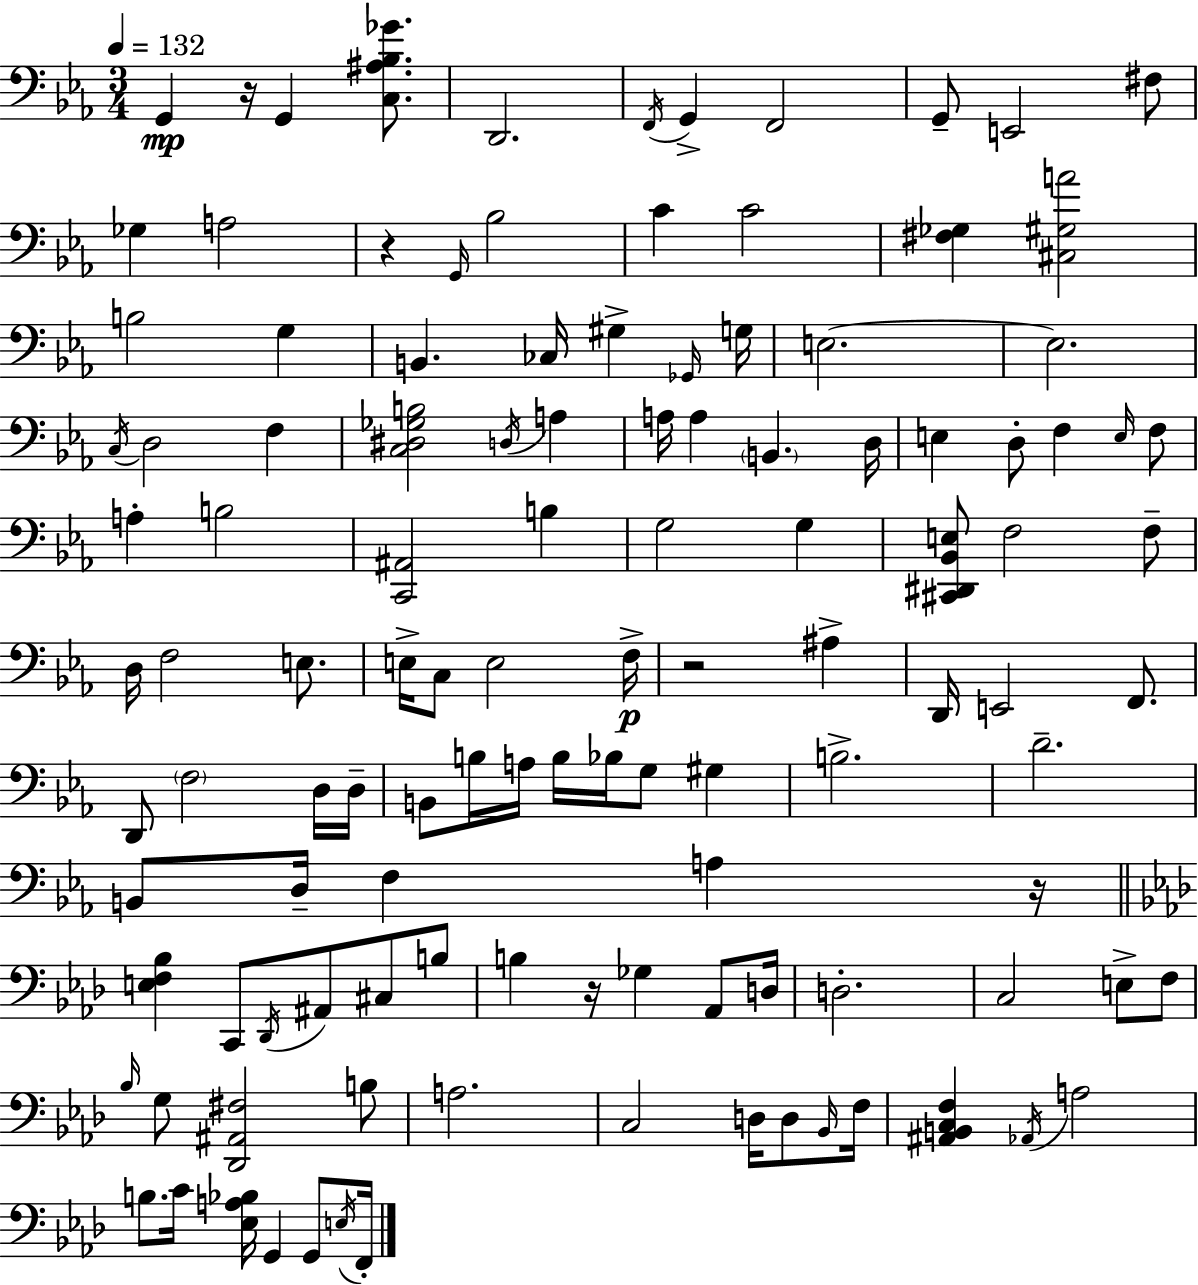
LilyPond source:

{
  \clef bass
  \numericTimeSignature
  \time 3/4
  \key ees \major
  \tempo 4 = 132
  g,4\mp r16 g,4 <c ais bes ges'>8. | d,2. | \acciaccatura { f,16 } g,4-> f,2 | g,8-- e,2 fis8 | \break ges4 a2 | r4 \grace { g,16 } bes2 | c'4 c'2 | <fis ges>4 <cis gis a'>2 | \break b2 g4 | b,4. ces16 gis4-> \grace { ges,16 } g16 | e2.~ | e2. | \break \acciaccatura { c16 } d2 f4 | <c dis ges b>2 \acciaccatura { d16 } a4 | a16 a4 \parenthesize b,4. d16 | e4 d8-. f4 \grace { e16 } f8 | \break a4-. b2 | <c, ais,>2 b4 | g2 g4 | <cis, dis, bes, e>8 f2 f8-- | \break d16 f2 e8. | e16-> c8 e2 f16->\p | r2 ais4-> | d,16 e,2 f,8. | \break d,8 \parenthesize f2 d16 d16-- | b,8 b16 a16 b16 bes16 g8 gis4 | b2.-> | d'2.-- | \break b,8 d16-- f4 a4 r16 | \bar "||" \break \key aes \major <e f bes>4 c,8 \acciaccatura { des,16 } ais,8 cis8 b8 | b4 r16 ges4 aes,8 d16 | d2.-. | c2 e8-> f8 | \break \grace { bes16 } g8 <des, ais, fis>2 b8 | a2. | c2 d16 d8 \grace { bes,16 } f16 | <ais, b, c f>4 \acciaccatura { aes,16 } a2 | \break b8. c'16 <ees a bes>16 g,4 g,8 \acciaccatura { e16 } f,16-. | \bar "|."
}